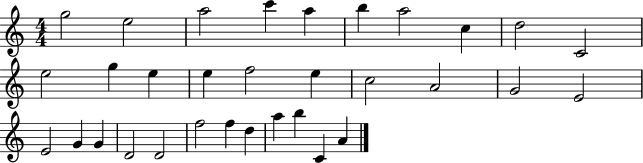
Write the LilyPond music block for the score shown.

{
  \clef treble
  \numericTimeSignature
  \time 4/4
  \key c \major
  g''2 e''2 | a''2 c'''4 a''4 | b''4 a''2 c''4 | d''2 c'2 | \break e''2 g''4 e''4 | e''4 f''2 e''4 | c''2 a'2 | g'2 e'2 | \break e'2 g'4 g'4 | d'2 d'2 | f''2 f''4 d''4 | a''4 b''4 c'4 a'4 | \break \bar "|."
}